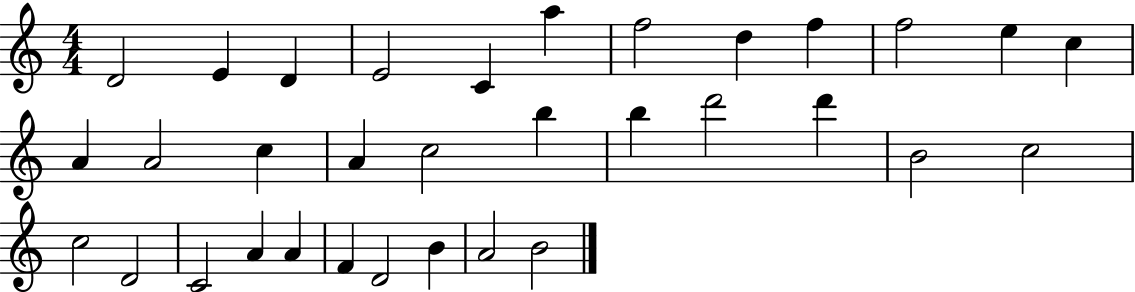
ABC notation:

X:1
T:
M:4/4
L:1/8
K:C
D4 E2 D2 | E4 C2 a2 | f4 d2 f2 | f4 e2 c2 |
A2 A4 c2 | A2 c4 b2 | b2 d'4 d'2 | B4 c4 |
c4 D4 | C4 A2 A2 | F2 D4 B2 | A4 B4 |]